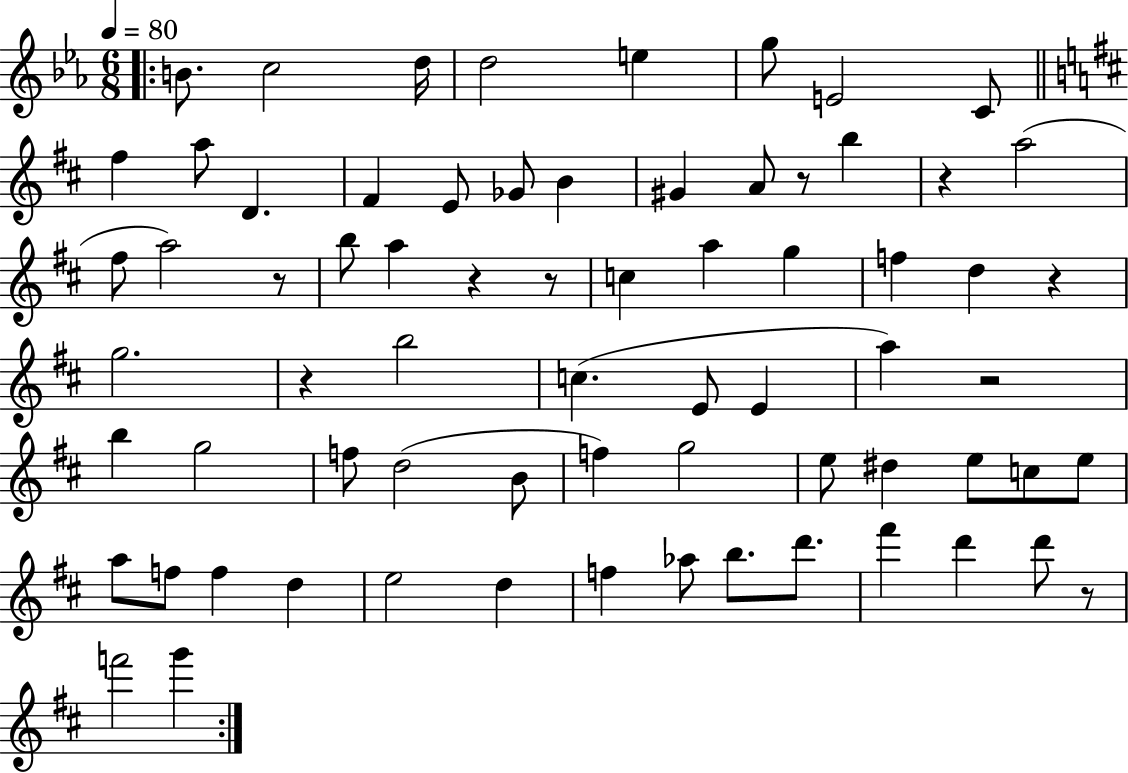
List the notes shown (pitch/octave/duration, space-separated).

B4/e. C5/h D5/s D5/h E5/q G5/e E4/h C4/e F#5/q A5/e D4/q. F#4/q E4/e Gb4/e B4/q G#4/q A4/e R/e B5/q R/q A5/h F#5/e A5/h R/e B5/e A5/q R/q R/e C5/q A5/q G5/q F5/q D5/q R/q G5/h. R/q B5/h C5/q. E4/e E4/q A5/q R/h B5/q G5/h F5/e D5/h B4/e F5/q G5/h E5/e D#5/q E5/e C5/e E5/e A5/e F5/e F5/q D5/q E5/h D5/q F5/q Ab5/e B5/e. D6/e. F#6/q D6/q D6/e R/e F6/h G6/q